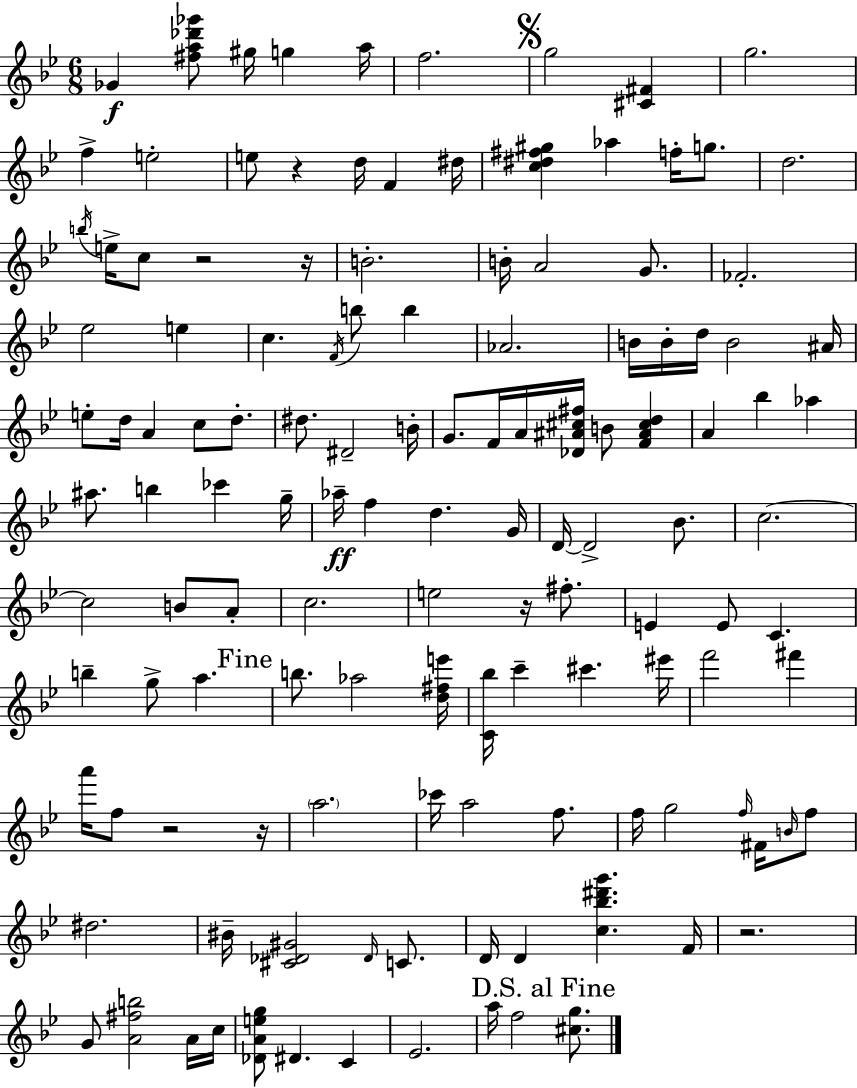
Gb4/q [F#5,A5,Db6,Gb6]/e G#5/s G5/q A5/s F5/h. G5/h [C#4,F#4]/q G5/h. F5/q E5/h E5/e R/q D5/s F4/q D#5/s [C5,D#5,F#5,G#5]/q Ab5/q F5/s G5/e. D5/h. {B5/s} E5/s C5/e R/h R/s B4/h. B4/s A4/h G4/e. Fb4/h. Eb5/h E5/q C5/q. {F4/s} B5/e B5/q Ab4/h. B4/s B4/s D5/s B4/h A#4/s E5/e D5/s A4/q C5/e D5/e. D#5/e. D#4/h B4/s G4/e. F4/s A4/s [Db4,A#4,C#5,F#5]/s B4/e [F4,A#4,C#5,D5]/q A4/q Bb5/q Ab5/q A#5/e. B5/q Cb6/q G5/s Ab5/s F5/q D5/q. G4/s D4/s D4/h Bb4/e. C5/h. C5/h B4/e A4/e C5/h. E5/h R/s F#5/e. E4/q E4/e C4/q. B5/q G5/e A5/q. B5/e. Ab5/h [D5,F#5,E6]/s [C4,Bb5]/s C6/q C#6/q. E#6/s F6/h F#6/q A6/s F5/e R/h R/s A5/h. Cb6/s A5/h F5/e. F5/s G5/h {F5/s} F#4/s {B4/s} F5/e D#5/h. B#4/s [C#4,Db4,G#4]/h {Db4/s} C4/e. D4/s D4/q [C5,Bb5,D#6,G6]/q. F4/s R/h. G4/e [A4,F#5,B5]/h A4/s C5/s [Db4,A4,E5,G5]/e D#4/q. C4/q Eb4/h. A5/s F5/h [C#5,G5]/e.